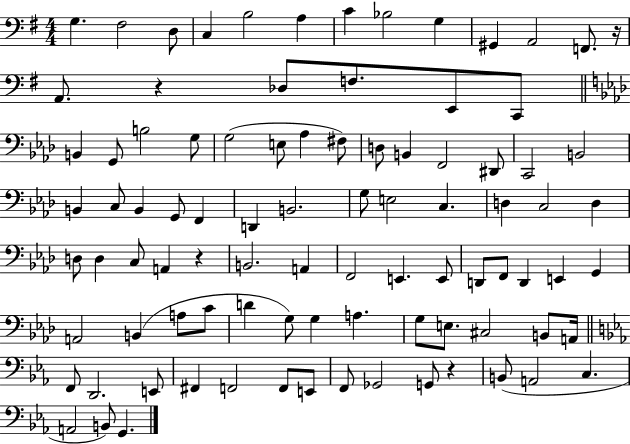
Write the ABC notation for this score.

X:1
T:
M:4/4
L:1/8
K:G clef=bass
G,3 F,4 D, | C,2 B,4 A,2 | C2 _B,4 G,2 | ^G,,2 A,,4 =F,,3/2 z/2 |
A,,3/2 z2 _D, =F,3/2 E,, C,, ||
K:Fm clef=bass
=B,,2 G,, =B,4 G, | (G,4 =E, A,2 ^F,) | =D, =B,,2 F,,4 ^D,, | C,,4 =B,,4 |
=B,,2 C, =B,,2 G,, F,,2 | =D,,2 =B,,6 | G, =E,4 C,3 | =D,2 C,4 =D,2 |
=D, =D,2 C, =A,,2 z2 | =B,,6 =A,,2 | F,,4 =E,,3 =E,, | =D,, F,, =D,,2 =E,,2 G,,2 |
=A,,4 (=B,,2 =A, C | =D2 G,) G,2 =A,3 | G, =E,3/2 ^C,4 =B,, =A,,/2 ||
K:Eb clef=bass
F,, D,,6 =E,, | ^F,,2 =F,,4 =F,, =E,, | F,, _G,,4 =G,, z2 | (=B,, =A,,4 C,3 |
=A,,4 =B,,) G,,3 |]